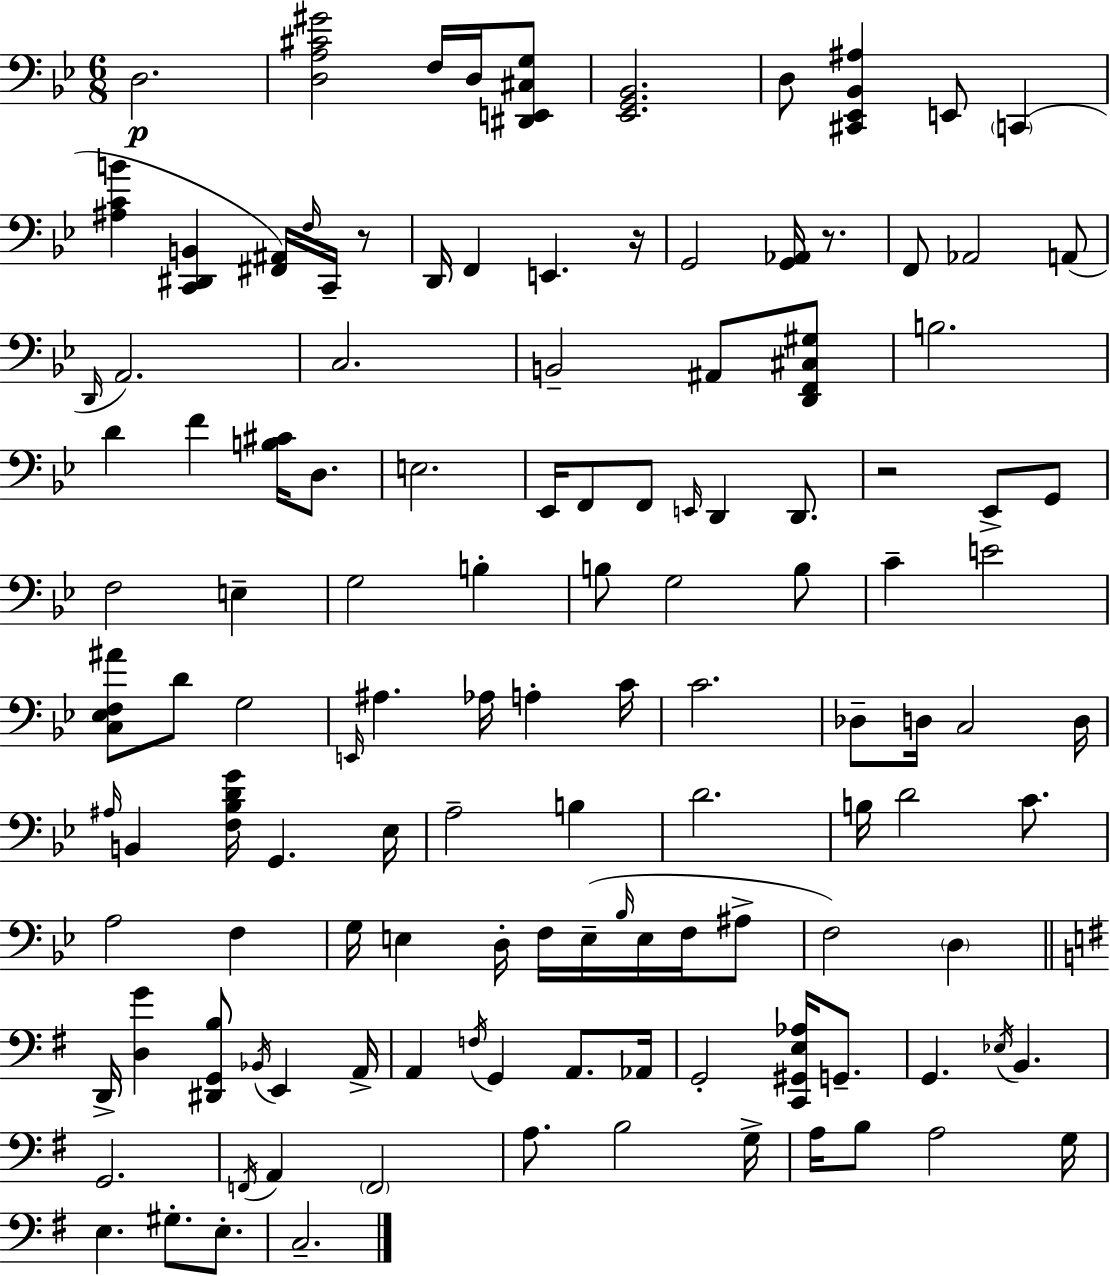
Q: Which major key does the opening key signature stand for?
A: Bb major